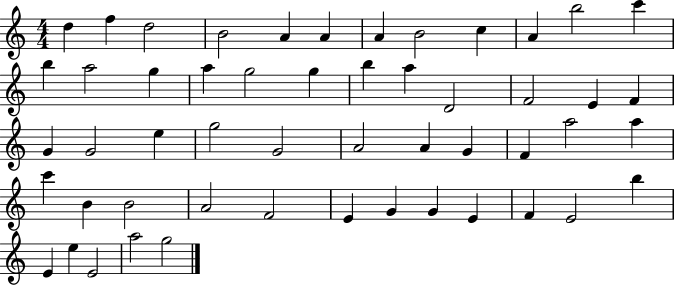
X:1
T:
M:4/4
L:1/8
K:C
d2 f2 d4 | B4 A2 A2 | A2 B4 c2 | A2 b4 c'2 |
b2 a4 g2 | a2 g4 g2 | b2 a2 D4 | F4 E2 F2 |
G2 G4 e2 | g4 G4 | A4 A2 G2 | F2 a4 a2 |
c'2 B2 B4 | A4 F4 | E2 G2 G2 E2 | F2 E4 b2 |
E2 e2 E4 | a4 g4 |]